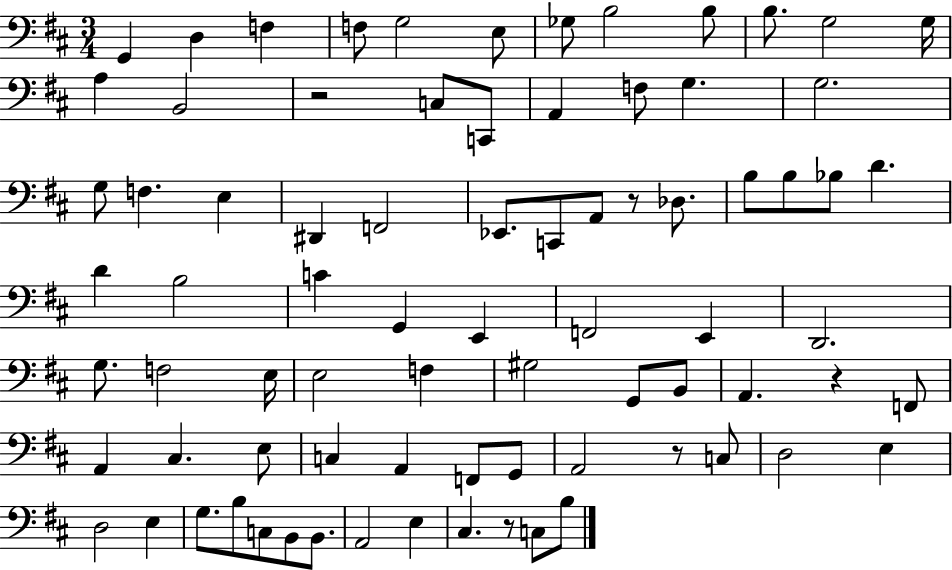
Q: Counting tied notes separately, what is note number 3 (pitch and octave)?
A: F3